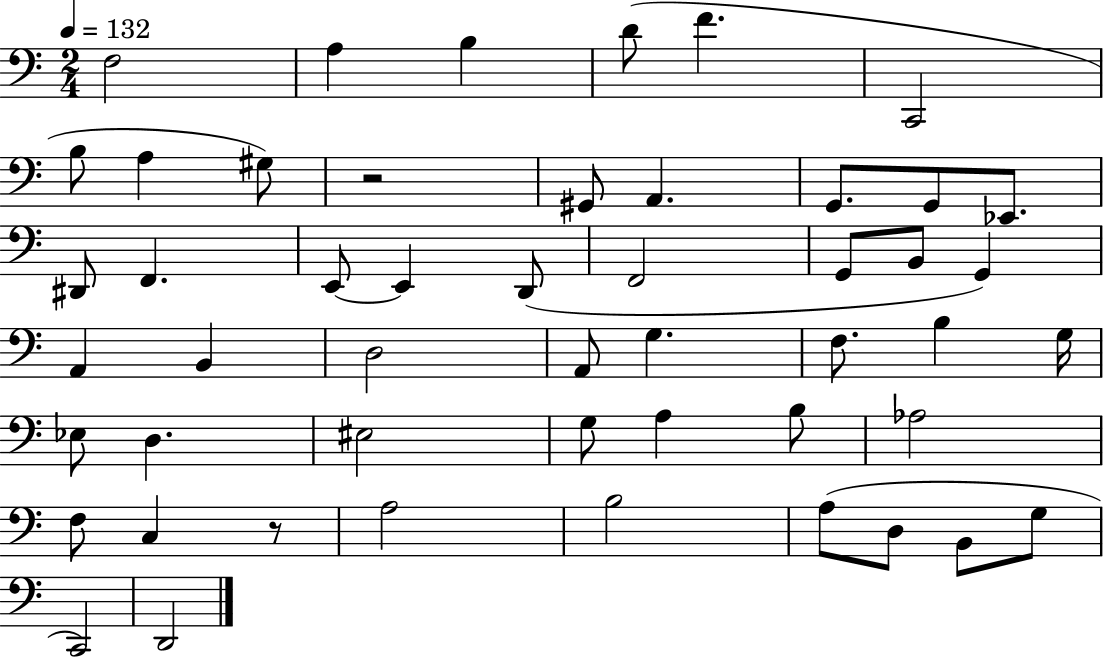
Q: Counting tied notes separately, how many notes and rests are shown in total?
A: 50